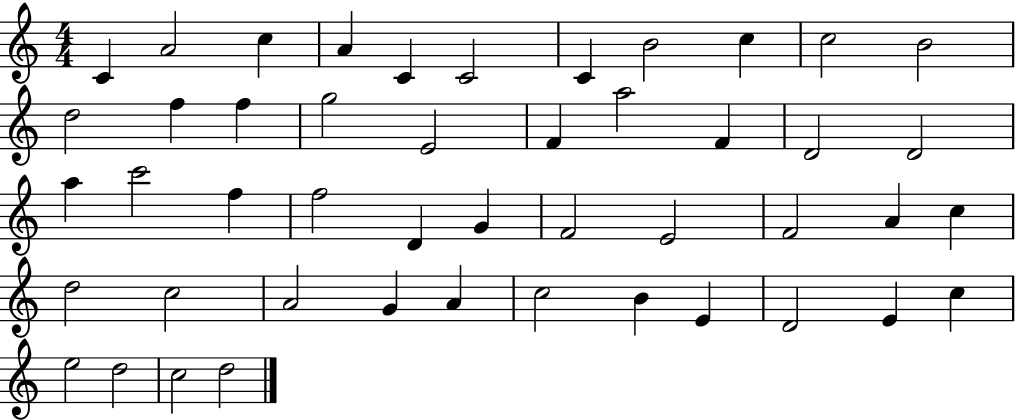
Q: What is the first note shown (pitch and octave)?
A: C4